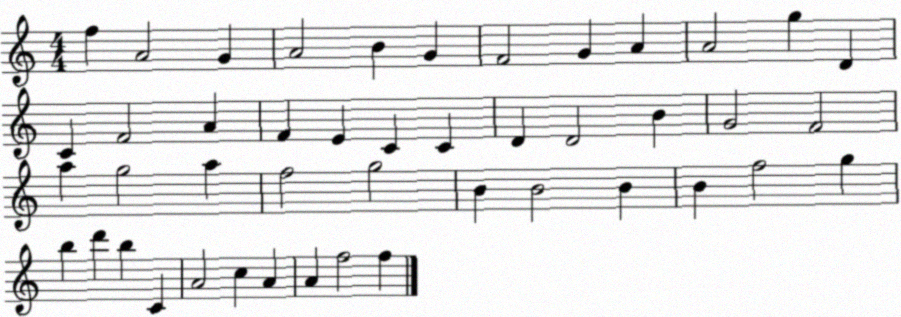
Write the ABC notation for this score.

X:1
T:
M:4/4
L:1/8
K:C
f2 A4 G2 | A4 B2 G2 | F4 G2 A2 | A4 g2 D2 |
C2 F4 A2 | F2 E2 C2 C2 | D2 D4 B2 | G4 F4 |
a2 g4 a2 | f4 g4 | B2 B4 B2 | B2 f4 g2 |
b2 d'2 b2 C2 | A4 c2 A2 | A2 f4 f2 |]